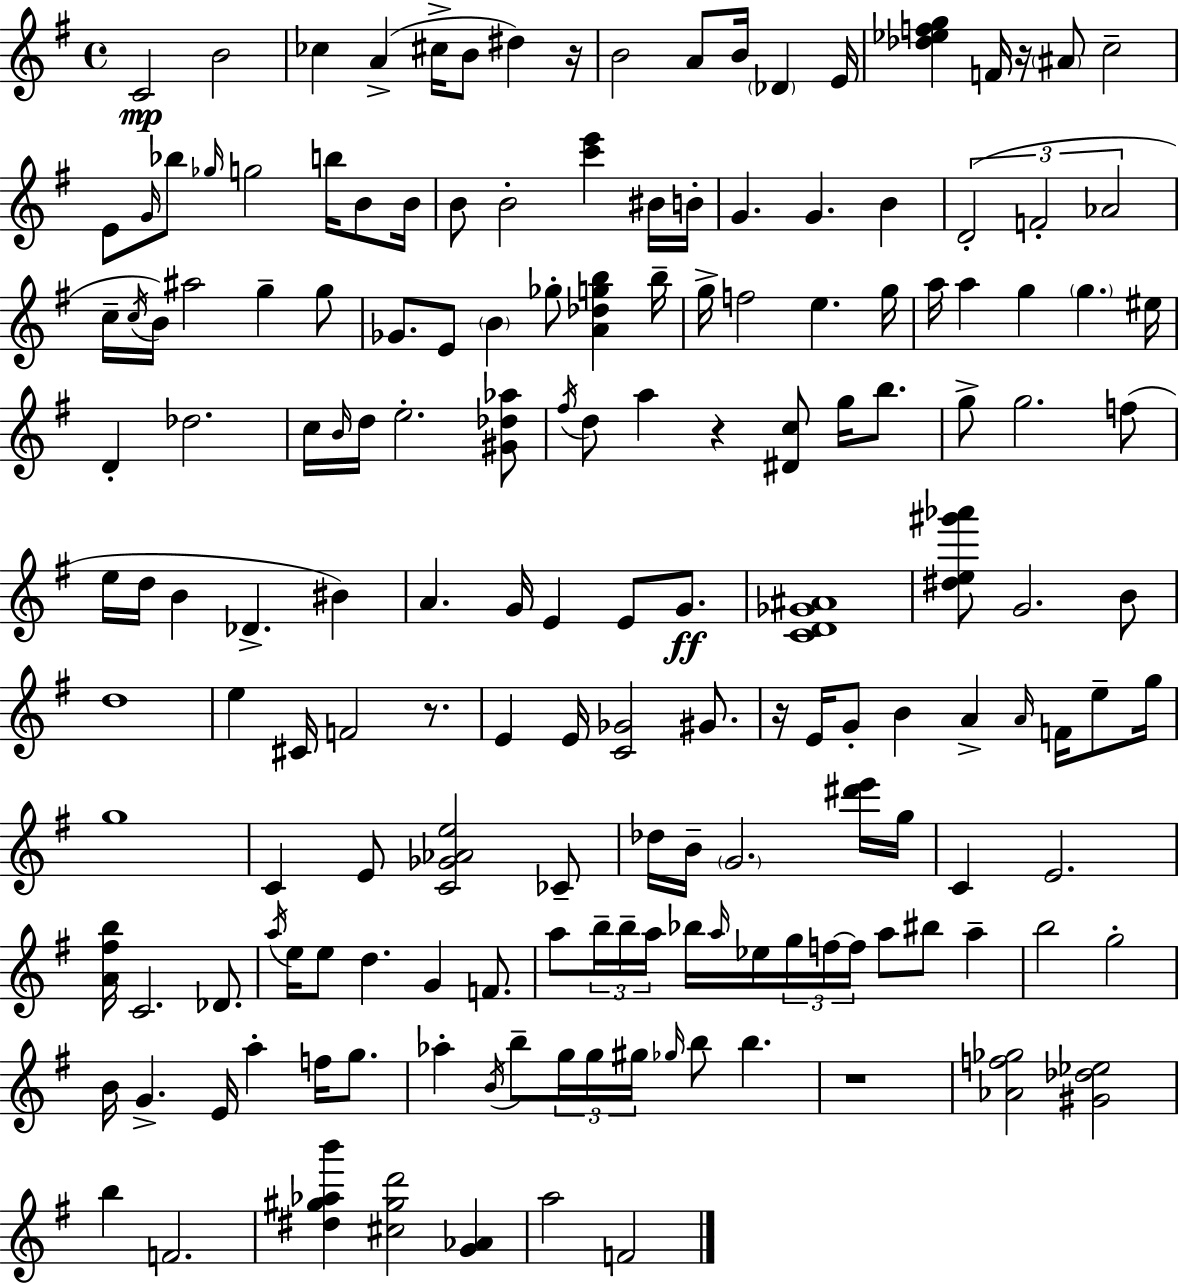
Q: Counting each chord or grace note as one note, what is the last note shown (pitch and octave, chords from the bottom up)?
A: F4